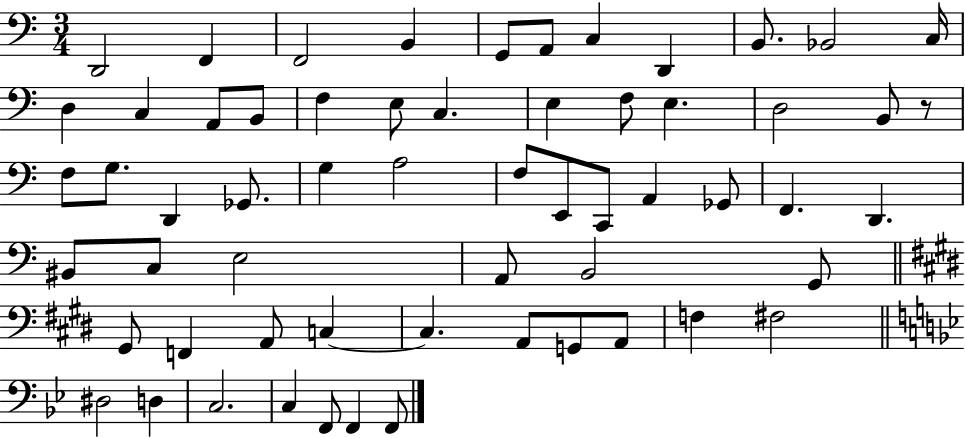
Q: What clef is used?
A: bass